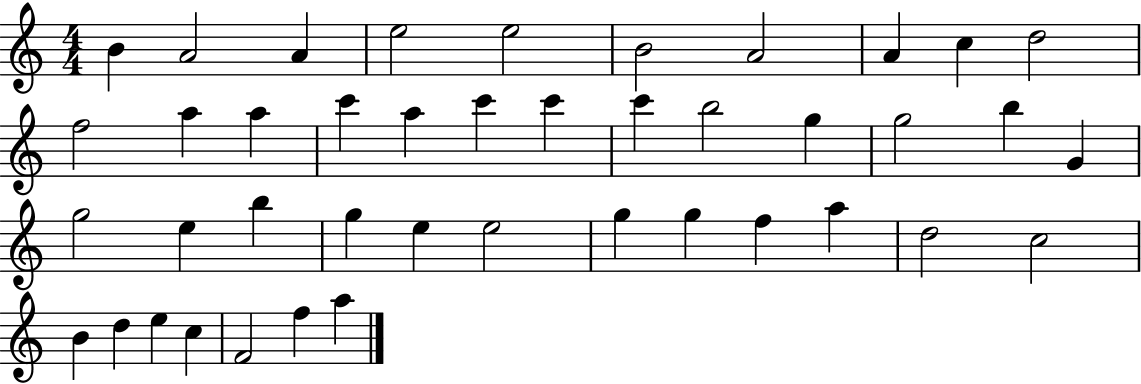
{
  \clef treble
  \numericTimeSignature
  \time 4/4
  \key c \major
  b'4 a'2 a'4 | e''2 e''2 | b'2 a'2 | a'4 c''4 d''2 | \break f''2 a''4 a''4 | c'''4 a''4 c'''4 c'''4 | c'''4 b''2 g''4 | g''2 b''4 g'4 | \break g''2 e''4 b''4 | g''4 e''4 e''2 | g''4 g''4 f''4 a''4 | d''2 c''2 | \break b'4 d''4 e''4 c''4 | f'2 f''4 a''4 | \bar "|."
}